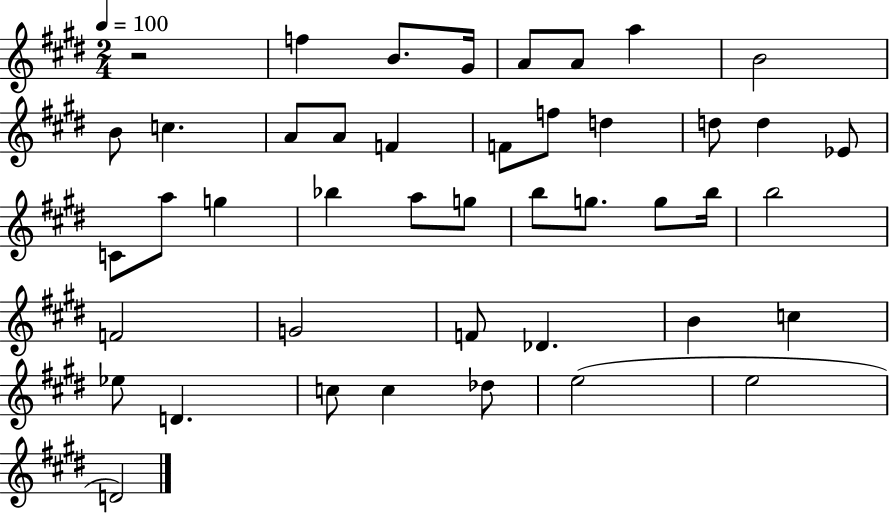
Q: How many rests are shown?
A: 1